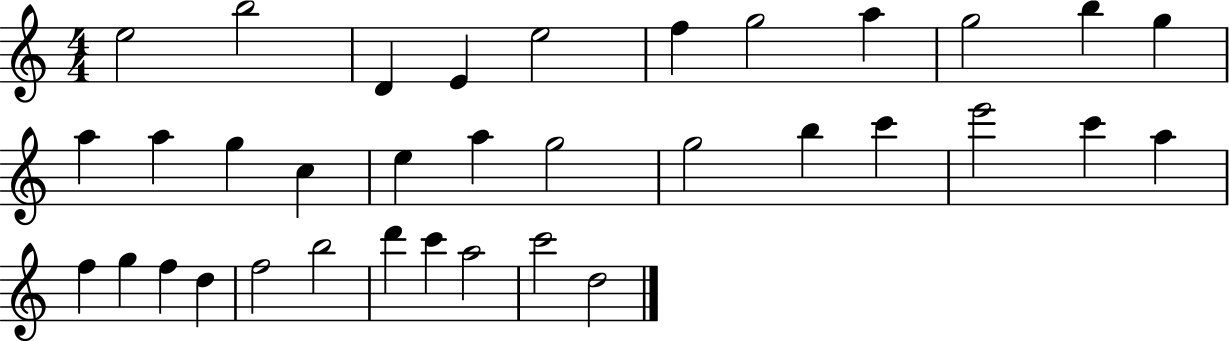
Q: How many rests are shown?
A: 0